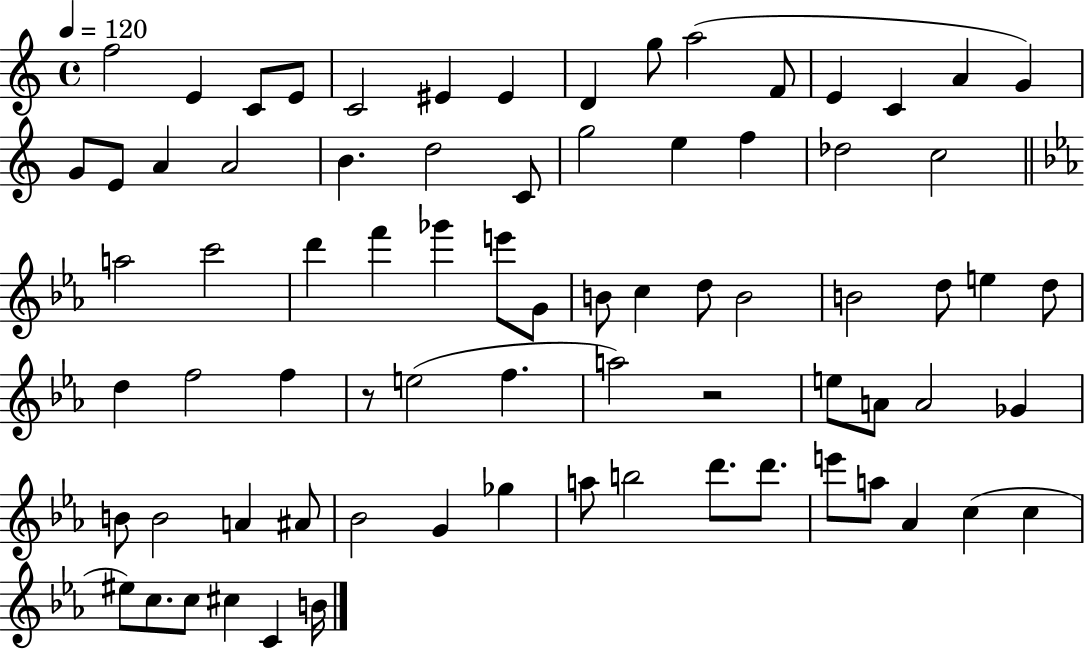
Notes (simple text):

F5/h E4/q C4/e E4/e C4/h E#4/q E#4/q D4/q G5/e A5/h F4/e E4/q C4/q A4/q G4/q G4/e E4/e A4/q A4/h B4/q. D5/h C4/e G5/h E5/q F5/q Db5/h C5/h A5/h C6/h D6/q F6/q Gb6/q E6/e G4/e B4/e C5/q D5/e B4/h B4/h D5/e E5/q D5/e D5/q F5/h F5/q R/e E5/h F5/q. A5/h R/h E5/e A4/e A4/h Gb4/q B4/e B4/h A4/q A#4/e Bb4/h G4/q Gb5/q A5/e B5/h D6/e. D6/e. E6/e A5/e Ab4/q C5/q C5/q E#5/e C5/e. C5/e C#5/q C4/q B4/s